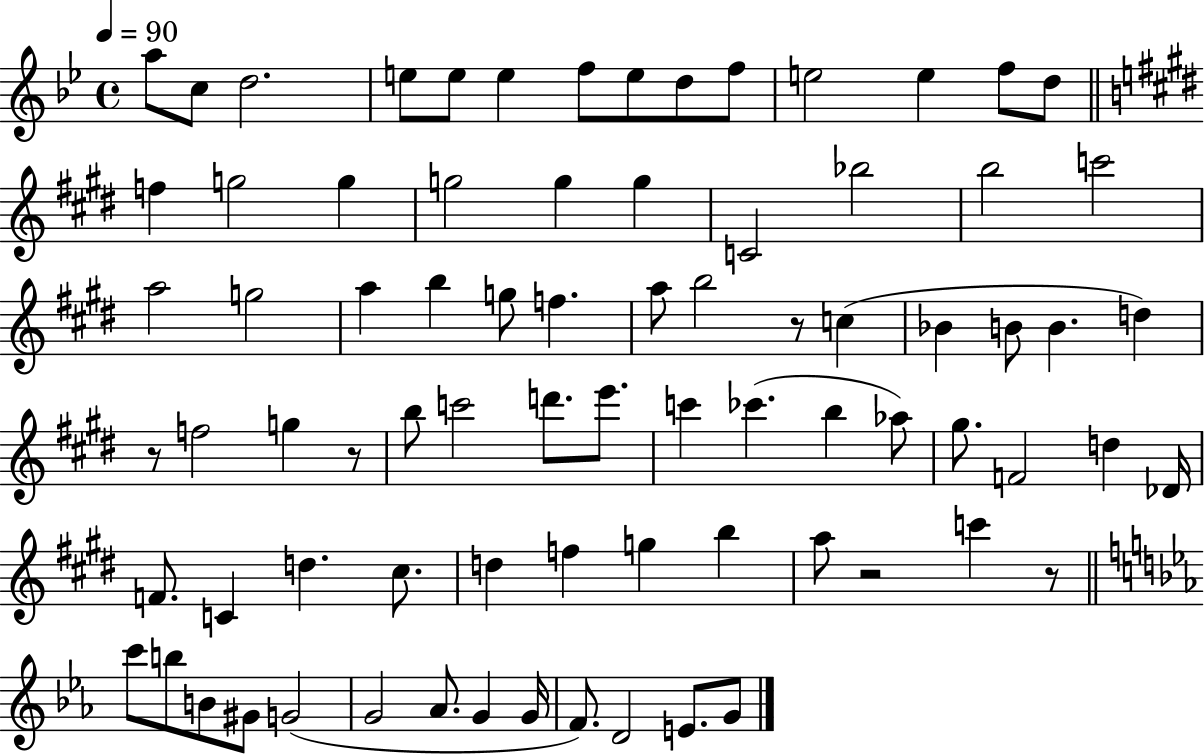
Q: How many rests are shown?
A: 5